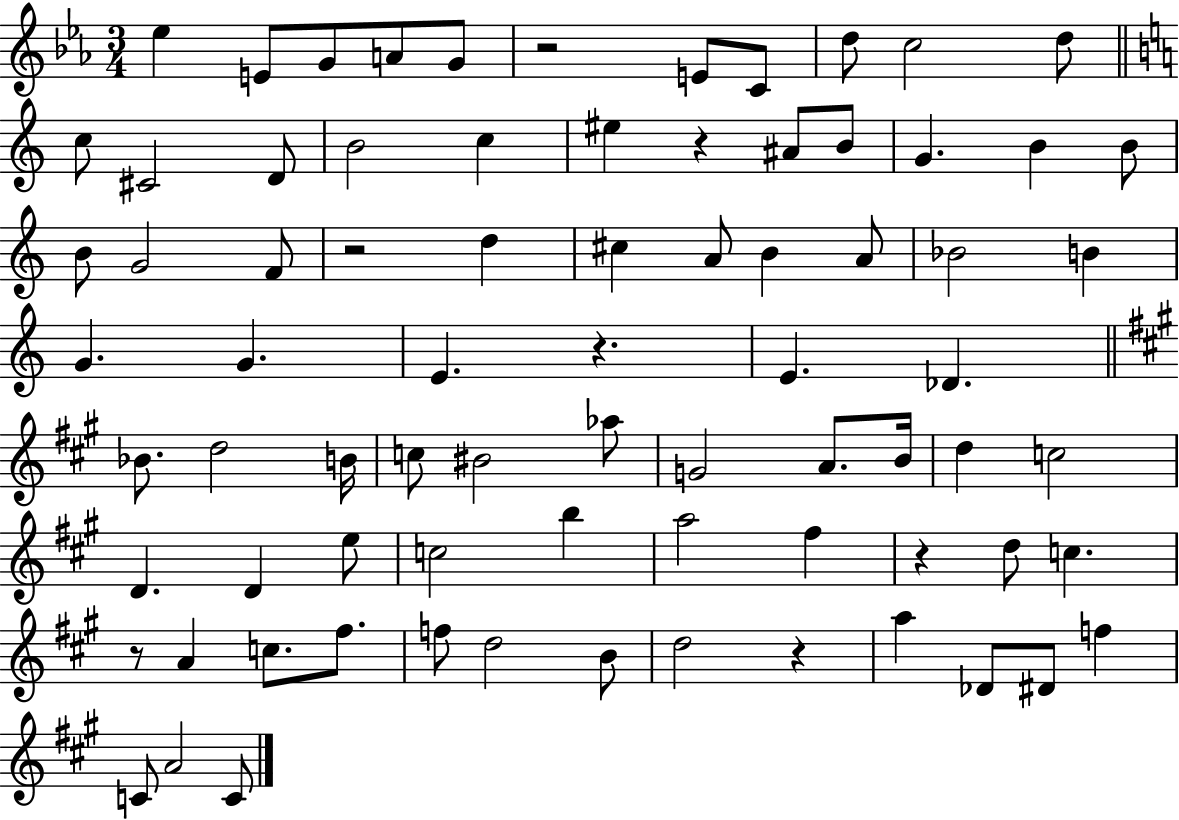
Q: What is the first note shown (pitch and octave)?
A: Eb5